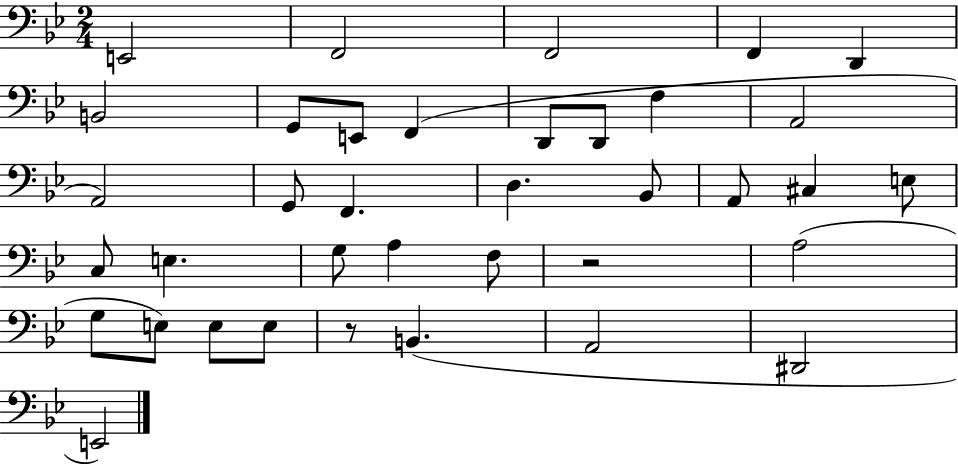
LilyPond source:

{
  \clef bass
  \numericTimeSignature
  \time 2/4
  \key bes \major
  e,2 | f,2 | f,2 | f,4 d,4 | \break b,2 | g,8 e,8 f,4( | d,8 d,8 f4 | a,2 | \break a,2) | g,8 f,4. | d4. bes,8 | a,8 cis4 e8 | \break c8 e4. | g8 a4 f8 | r2 | a2( | \break g8 e8) e8 e8 | r8 b,4.( | a,2 | dis,2 | \break e,2) | \bar "|."
}